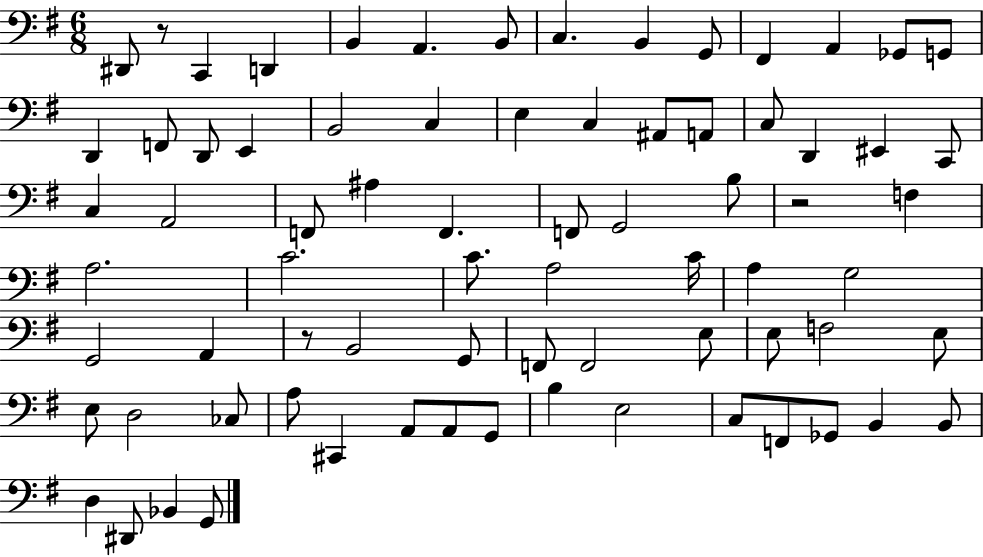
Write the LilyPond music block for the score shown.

{
  \clef bass
  \numericTimeSignature
  \time 6/8
  \key g \major
  dis,8 r8 c,4 d,4 | b,4 a,4. b,8 | c4. b,4 g,8 | fis,4 a,4 ges,8 g,8 | \break d,4 f,8 d,8 e,4 | b,2 c4 | e4 c4 ais,8 a,8 | c8 d,4 eis,4 c,8 | \break c4 a,2 | f,8 ais4 f,4. | f,8 g,2 b8 | r2 f4 | \break a2. | c'2. | c'8. a2 c'16 | a4 g2 | \break g,2 a,4 | r8 b,2 g,8 | f,8 f,2 e8 | e8 f2 e8 | \break e8 d2 ces8 | a8 cis,4 a,8 a,8 g,8 | b4 e2 | c8 f,8 ges,8 b,4 b,8 | \break d4 dis,8 bes,4 g,8 | \bar "|."
}